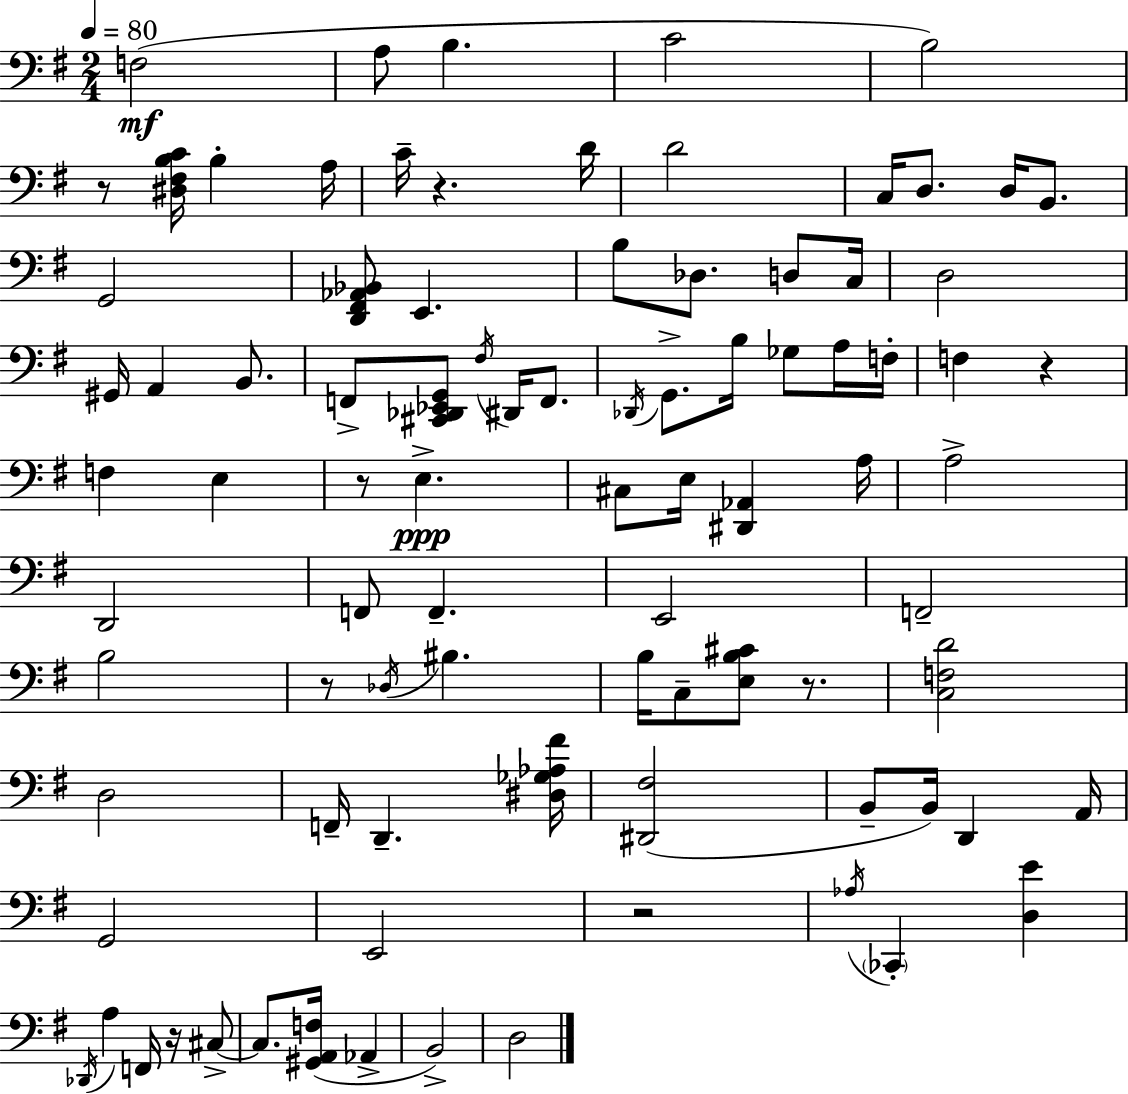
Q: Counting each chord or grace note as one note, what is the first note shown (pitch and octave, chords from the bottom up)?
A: F3